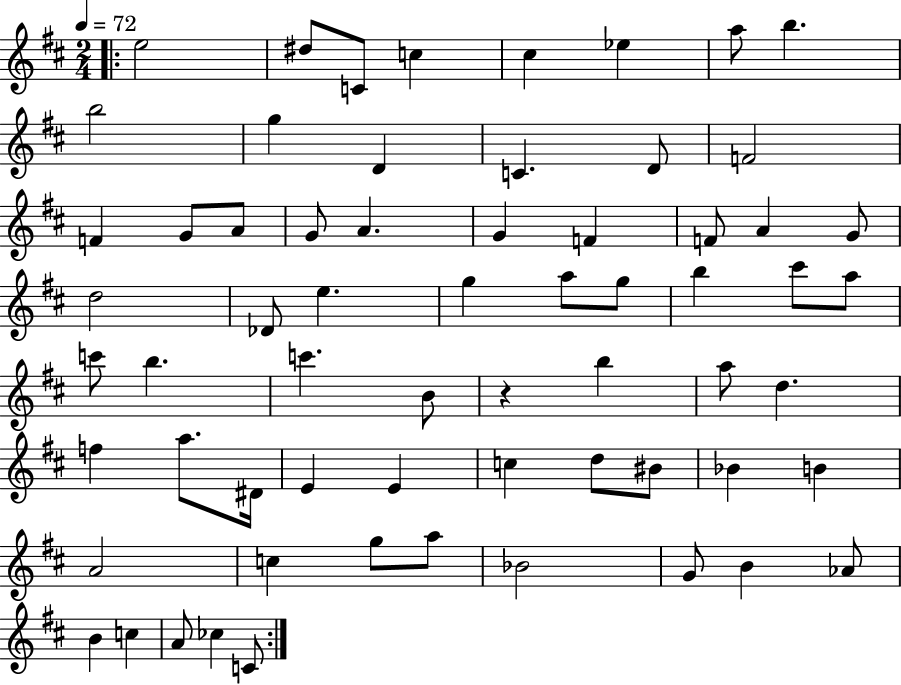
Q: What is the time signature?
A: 2/4